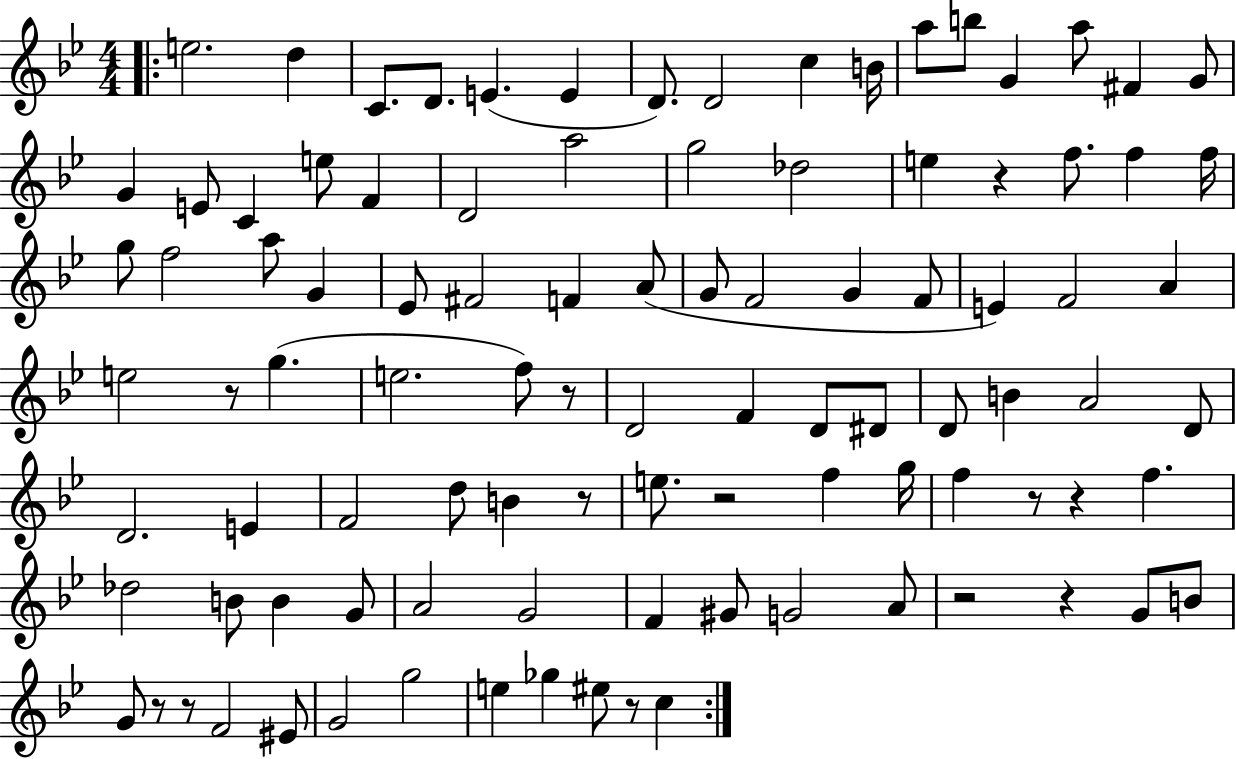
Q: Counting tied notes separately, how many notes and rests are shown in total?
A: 99